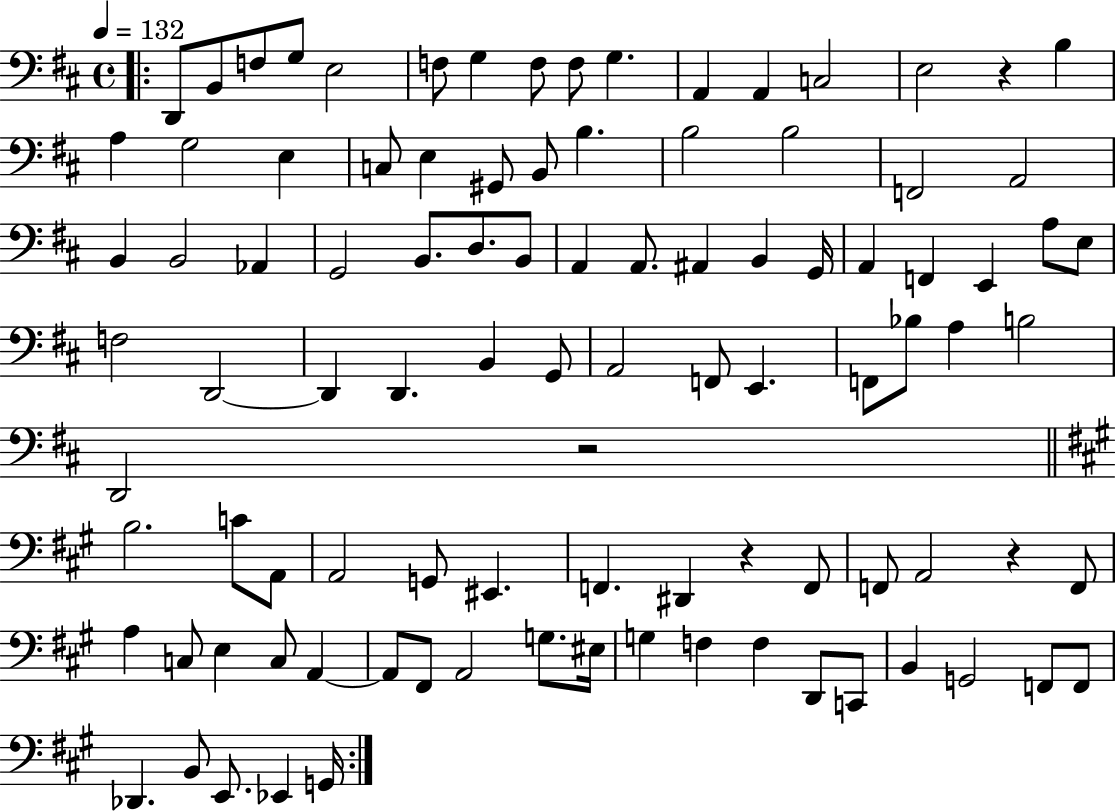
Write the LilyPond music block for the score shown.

{
  \clef bass
  \time 4/4
  \defaultTimeSignature
  \key d \major
  \tempo 4 = 132
  \repeat volta 2 { \bar ".|:" d,8 b,8 f8 g8 e2 | f8 g4 f8 f8 g4. | a,4 a,4 c2 | e2 r4 b4 | \break a4 g2 e4 | c8 e4 gis,8 b,8 b4. | b2 b2 | f,2 a,2 | \break b,4 b,2 aes,4 | g,2 b,8. d8. b,8 | a,4 a,8. ais,4 b,4 g,16 | a,4 f,4 e,4 a8 e8 | \break f2 d,2~ | d,4 d,4. b,4 g,8 | a,2 f,8 e,4. | f,8 bes8 a4 b2 | \break d,2 r2 | \bar "||" \break \key a \major b2. c'8 a,8 | a,2 g,8 eis,4. | f,4. dis,4 r4 f,8 | f,8 a,2 r4 f,8 | \break a4 c8 e4 c8 a,4~ | a,8 fis,8 a,2 g8. eis16 | g4 f4 f4 d,8 c,8 | b,4 g,2 f,8 f,8 | \break des,4. b,8 e,8. ees,4 g,16 | }
}